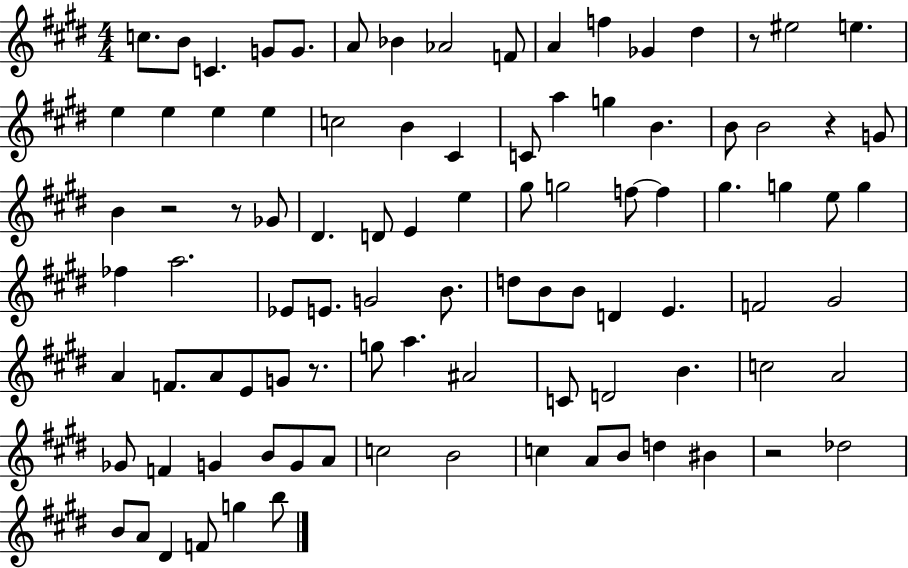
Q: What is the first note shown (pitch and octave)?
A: C5